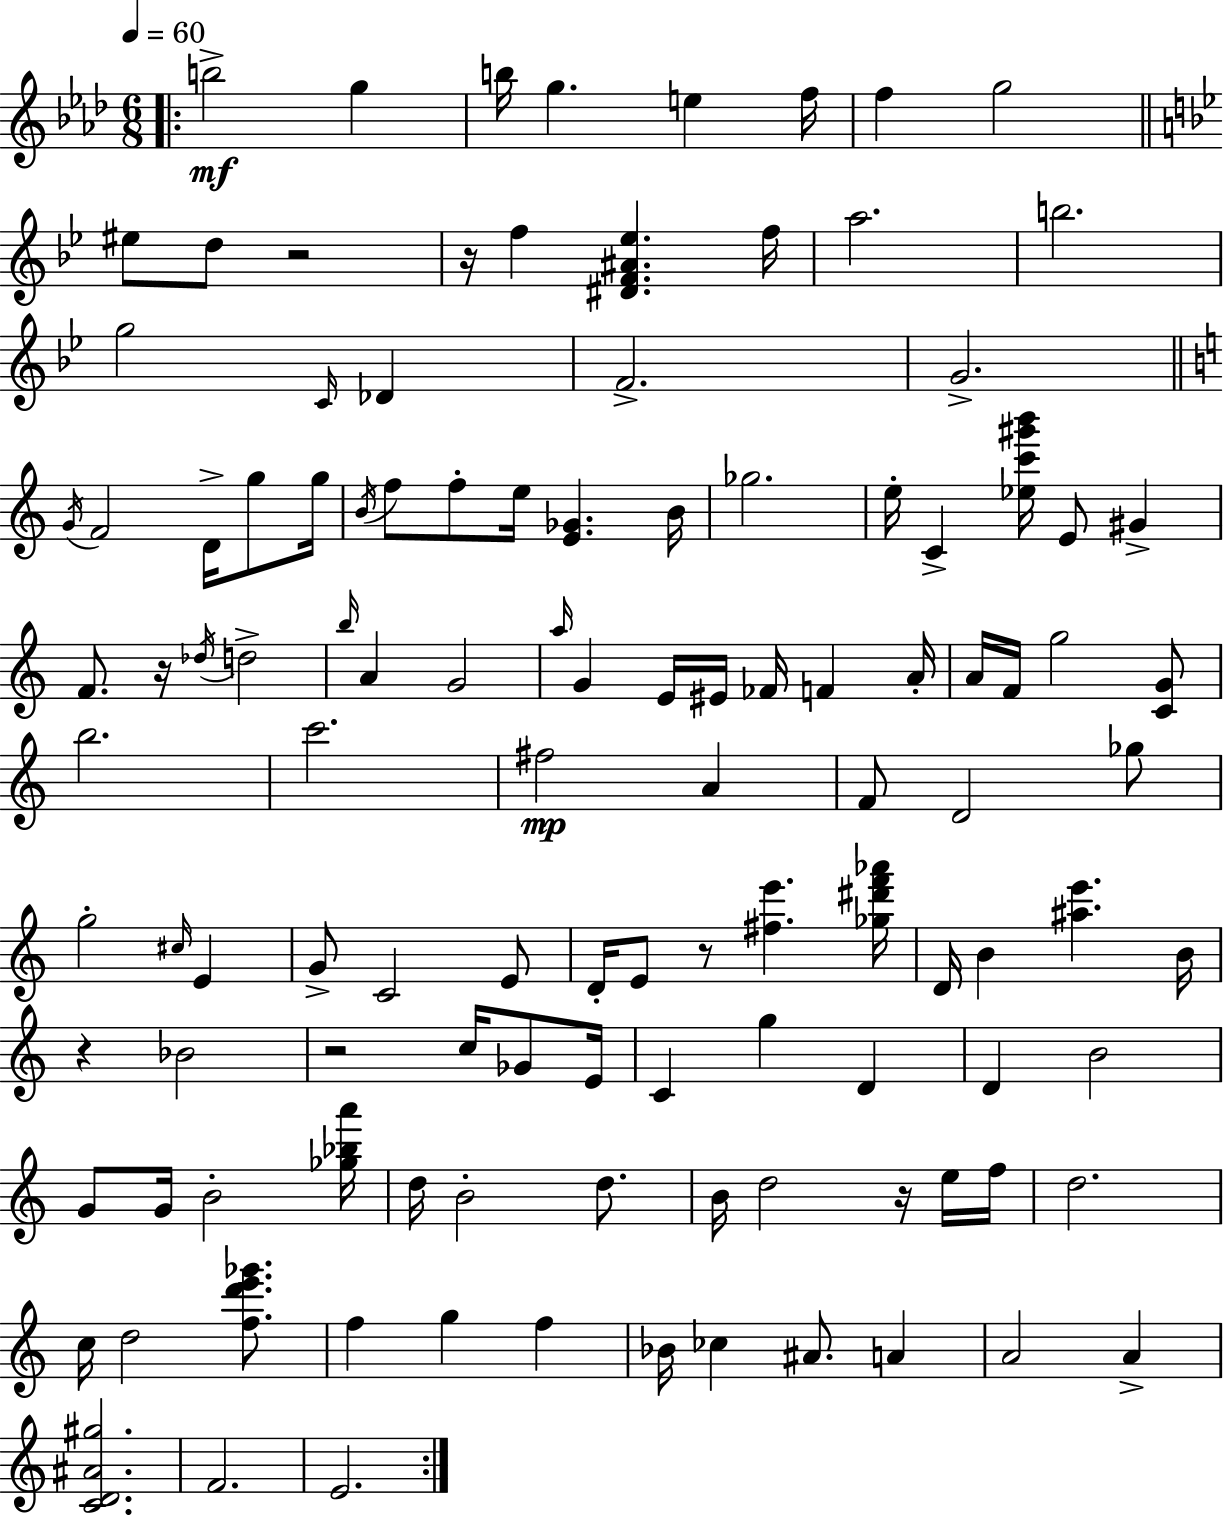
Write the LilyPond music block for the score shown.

{
  \clef treble
  \numericTimeSignature
  \time 6/8
  \key aes \major
  \tempo 4 = 60
  \repeat volta 2 { \bar ".|:" b''2->\mf g''4 | b''16 g''4. e''4 f''16 | f''4 g''2 | \bar "||" \break \key g \minor eis''8 d''8 r2 | r16 f''4 <dis' f' ais' ees''>4. f''16 | a''2. | b''2. | \break g''2 \grace { c'16 } des'4 | f'2.-> | g'2.-> | \bar "||" \break \key c \major \acciaccatura { g'16 } f'2 d'16-> g''8 g''16 | \acciaccatura { b'16 } f''8 f''8-. e''16 <e' ges'>4. b'16 | ges''2. | e''16-. c'4-> <ees'' c''' gis''' b'''>16 e'8 gis'4-> | \break f'8. r16 \acciaccatura { des''16 } d''2-> | \grace { b''16 } a'4 g'2 | \grace { a''16 } g'4 e'16 eis'16 fes'16 f'4 a'16-. | a'16 f'16 g''2 <c' g'>8 | \break b''2. | c'''2. | fis''2\mp a'4 | f'8 d'2 ges''8 | \break g''2-. \grace { cis''16 } e'4 | g'8-> c'2 e'8 | d'16-. e'8 r8 <fis'' e'''>4. <ges'' dis''' f''' aes'''>16 | d'16 b'4 <ais'' e'''>4. b'16 | \break r4 bes'2 | r2 c''16 ges'8 e'16 | c'4 g''4 d'4 | d'4 b'2 | \break g'8 g'16 b'2-. <ges'' bes'' a'''>16 | d''16 b'2-. d''8. | b'16 d''2 r16 e''16 f''16 | d''2. | \break c''16 d''2 <f'' d''' e''' ges'''>8. | f''4 g''4 f''4 | bes'16 ces''4 ais'8. a'4 | a'2 a'4-> | \break <c' d' ais' gis''>2. | f'2. | e'2. | }
}